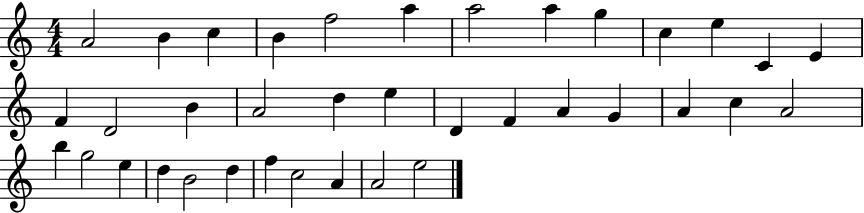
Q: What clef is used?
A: treble